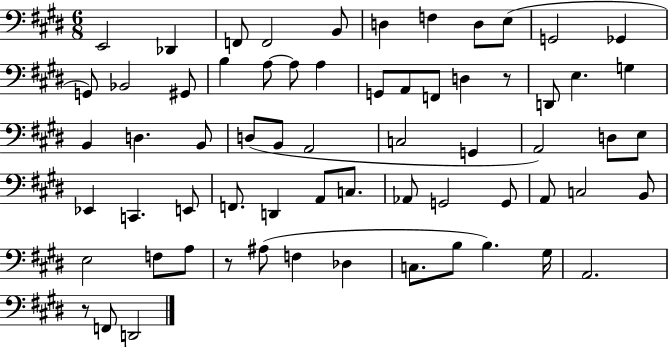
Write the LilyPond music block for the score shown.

{
  \clef bass
  \numericTimeSignature
  \time 6/8
  \key e \major
  e,2 des,4 | f,8 f,2 b,8 | d4 f4 d8 e8( | g,2 ges,4 | \break g,8) bes,2 gis,8 | b4 a8~ a8 a4 | g,8 a,8 f,8 d4 r8 | d,8 e4. g4 | \break b,4 d4. b,8 | d8( b,8 a,2 | c2 g,4 | a,2) d8 e8 | \break ees,4 c,4. e,8 | f,8. d,4 a,8 c8. | aes,8 g,2 g,8 | a,8 c2 b,8 | \break e2 f8 a8 | r8 ais8( f4 des4 | c8. b8 b4.) gis16 | a,2. | \break r8 f,8 d,2 | \bar "|."
}